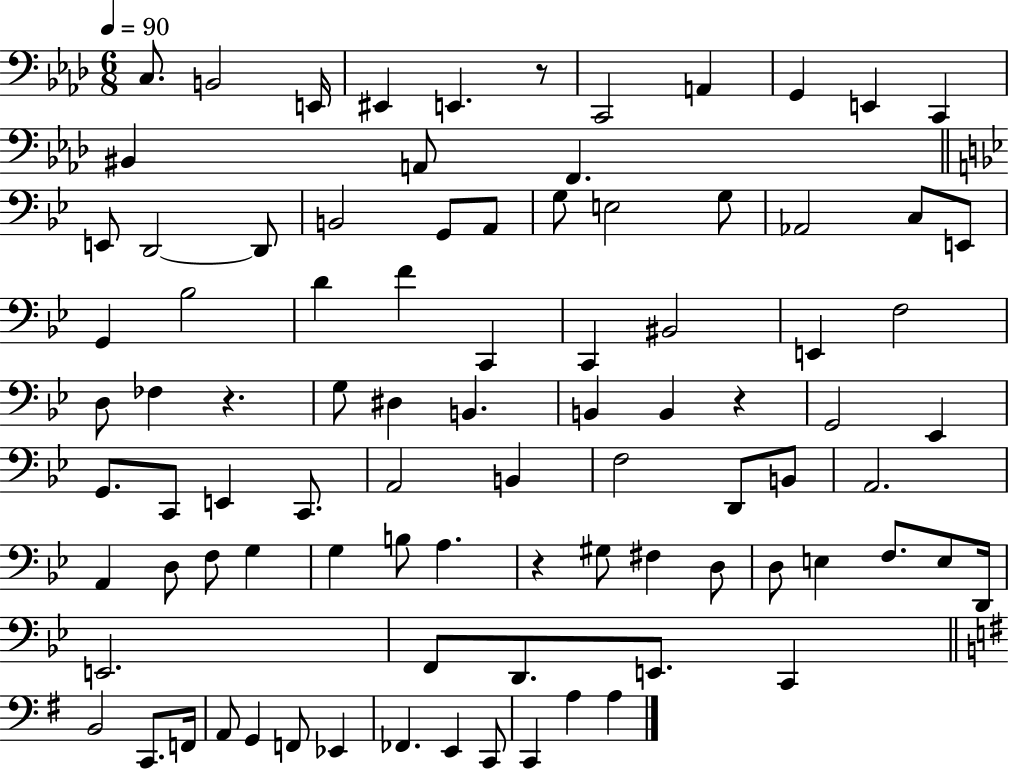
X:1
T:
M:6/8
L:1/8
Q:1/4=90
K:Ab clef=bass
C,3/2 =B,,4 =E,,/2 | ^E,,2 =E,,3 z | C,,4 =A,,2 | G,,2 =E,,2 C,,2 |
^B,,2 =A,, F,,3 ||
K:Bb clef=bass
=E,, D,,4- D,, | =B,,4 G,, A,, | G, =E,4 G, | _A,,4 C, =E,, |
G,,2 B,4 | D2 F2 C,,2 | C,,2 ^B,,4 | =E,,2 F,4 |
D, _F,2 z3 | G, ^D,2 =B,,3 | =B,,2 =B,,2 z2 | G,,4 E,,2 |
G,,3/2 C,, =E,,2 C,,3/2 | A,,4 =B,,2 | F,4 D,, =B,, | A,,6 |
A,,2 D, F, G,2 | G,2 =B, A,3 | z2 ^G, ^F,2 D, | D, =E,2 F,3/2 =E, D,,/2 |
=E,,6 | F,, D,,3/2 =E,,3/2 C,,2 ||
K:G clef=bass
B,,4 C,,3/2 =F,,/2 | A,, G,,2 =F,, _E,,2 | _F,,3 E,,2 C,, | C,,2 A,2 A,2 |]